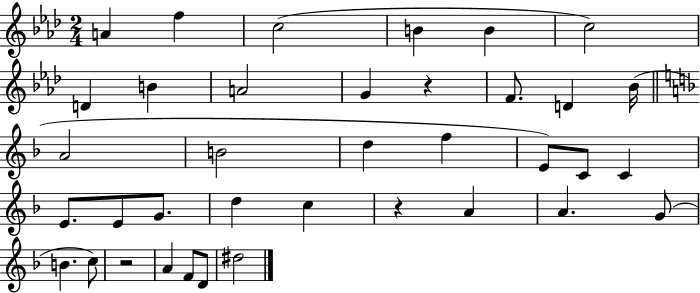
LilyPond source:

{
  \clef treble
  \numericTimeSignature
  \time 2/4
  \key aes \major
  a'4 f''4 | c''2( | b'4 b'4 | c''2) | \break d'4 b'4 | a'2 | g'4 r4 | f'8. d'4 bes'16( | \break \bar "||" \break \key f \major a'2 | b'2 | d''4 f''4 | e'8) c'8 c'4 | \break e'8. e'8 g'8. | d''4 c''4 | r4 a'4 | a'4. g'8( | \break b'4. c''8) | r2 | a'4 f'8 d'8 | dis''2 | \break \bar "|."
}